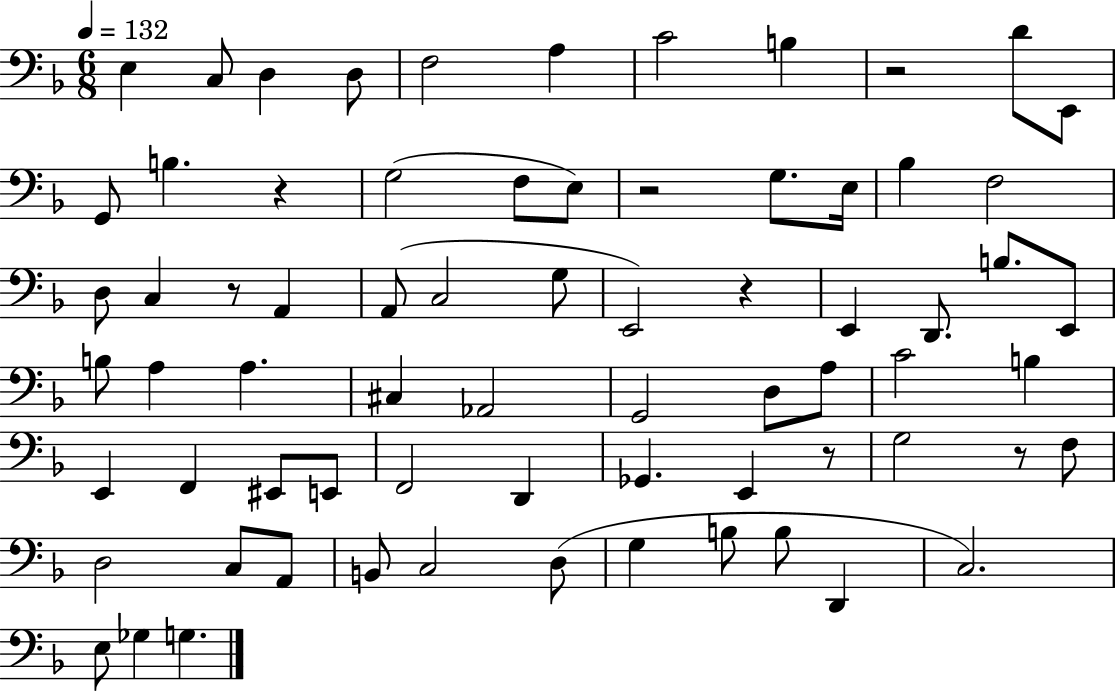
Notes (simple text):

E3/q C3/e D3/q D3/e F3/h A3/q C4/h B3/q R/h D4/e E2/e G2/e B3/q. R/q G3/h F3/e E3/e R/h G3/e. E3/s Bb3/q F3/h D3/e C3/q R/e A2/q A2/e C3/h G3/e E2/h R/q E2/q D2/e. B3/e. E2/e B3/e A3/q A3/q. C#3/q Ab2/h G2/h D3/e A3/e C4/h B3/q E2/q F2/q E#2/e E2/e F2/h D2/q Gb2/q. E2/q R/e G3/h R/e F3/e D3/h C3/e A2/e B2/e C3/h D3/e G3/q B3/e B3/e D2/q C3/h. E3/e Gb3/q G3/q.